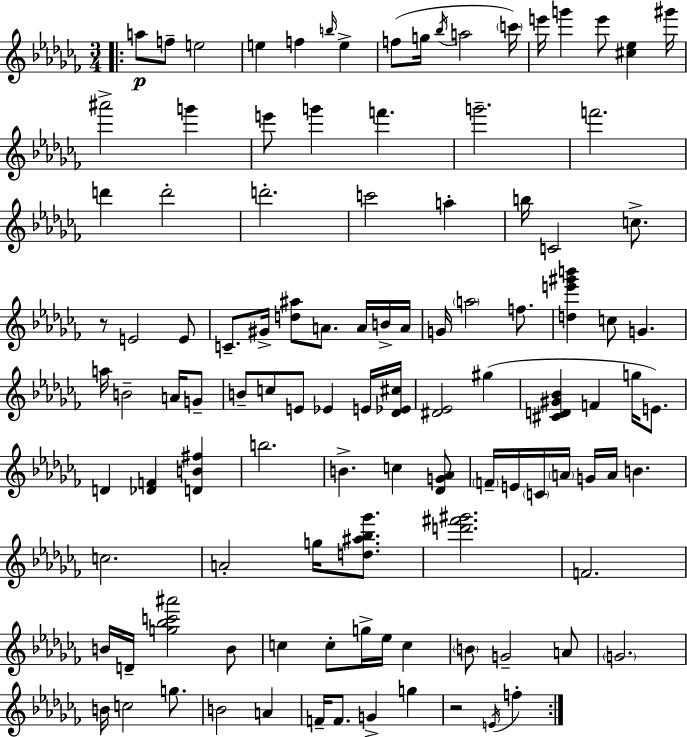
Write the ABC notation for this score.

X:1
T:
M:3/4
L:1/8
K:Abm
|: !p!=a !tenuto!=f =e4 | =e2 =f2 {=b/2} !accent!=e2 | (=f =g/2 {/b/2} =a4 =c'/2) | =e'/2 =g'2 =e' [^c_e]2 ^g'/2 |
!accent!^a'4 =g'2 | =e' =g'2 =f'3 | !tenuto!=g'6 | =f'6 |
=d'2 .=d'4 | .=d'6 | =c'4 .=a2 | =b/2 =C4 !accent!=c3/2 |
z =E4 =E | !tenuto!=C3/2 !accent!^G/2 [=d^a] =A3/2 =A/2 !accent!=B/2 =A/2 | =G/2 =a4 =f3/2 | [=d=e'^g'=b']2 =c =G3 |
=a/2 !tenuto!=B4 =A/2 !tenuto!=G | !tenuto!=B =c =E _E2 =E/2 [D_E^c]/2 | [^DE]4 (^g2 | [^C=D^GB]2 =F2 =g/2 =E3/2) |
=D2 [_D=F]2 [=D=B^f]2 | =b6 | !accent!=B3 =c2 [D=GA] | !tenuto!=F/2 =E/2 =C/2 =A/2 =G/2 =A/2 =B3 |
=c6 | .=A4 =g/2 [=d^ab_g']3/2 | [=d'^f'^g']6 | =F6 |
=B/2 !tenuto!=D/2 [=g_b=c'^a']4 =B | =c2 .=c !accent!=g/2 e/2 =c2 | =B !tenuto!=G4 =A | =G6 |
=B/2 =c4 =g3/2 | =B4 =A2 | !tenuto!=F/2 =F3/2 !accent!=G2 =g2 | z4 {/=E/2} .=f2 :|